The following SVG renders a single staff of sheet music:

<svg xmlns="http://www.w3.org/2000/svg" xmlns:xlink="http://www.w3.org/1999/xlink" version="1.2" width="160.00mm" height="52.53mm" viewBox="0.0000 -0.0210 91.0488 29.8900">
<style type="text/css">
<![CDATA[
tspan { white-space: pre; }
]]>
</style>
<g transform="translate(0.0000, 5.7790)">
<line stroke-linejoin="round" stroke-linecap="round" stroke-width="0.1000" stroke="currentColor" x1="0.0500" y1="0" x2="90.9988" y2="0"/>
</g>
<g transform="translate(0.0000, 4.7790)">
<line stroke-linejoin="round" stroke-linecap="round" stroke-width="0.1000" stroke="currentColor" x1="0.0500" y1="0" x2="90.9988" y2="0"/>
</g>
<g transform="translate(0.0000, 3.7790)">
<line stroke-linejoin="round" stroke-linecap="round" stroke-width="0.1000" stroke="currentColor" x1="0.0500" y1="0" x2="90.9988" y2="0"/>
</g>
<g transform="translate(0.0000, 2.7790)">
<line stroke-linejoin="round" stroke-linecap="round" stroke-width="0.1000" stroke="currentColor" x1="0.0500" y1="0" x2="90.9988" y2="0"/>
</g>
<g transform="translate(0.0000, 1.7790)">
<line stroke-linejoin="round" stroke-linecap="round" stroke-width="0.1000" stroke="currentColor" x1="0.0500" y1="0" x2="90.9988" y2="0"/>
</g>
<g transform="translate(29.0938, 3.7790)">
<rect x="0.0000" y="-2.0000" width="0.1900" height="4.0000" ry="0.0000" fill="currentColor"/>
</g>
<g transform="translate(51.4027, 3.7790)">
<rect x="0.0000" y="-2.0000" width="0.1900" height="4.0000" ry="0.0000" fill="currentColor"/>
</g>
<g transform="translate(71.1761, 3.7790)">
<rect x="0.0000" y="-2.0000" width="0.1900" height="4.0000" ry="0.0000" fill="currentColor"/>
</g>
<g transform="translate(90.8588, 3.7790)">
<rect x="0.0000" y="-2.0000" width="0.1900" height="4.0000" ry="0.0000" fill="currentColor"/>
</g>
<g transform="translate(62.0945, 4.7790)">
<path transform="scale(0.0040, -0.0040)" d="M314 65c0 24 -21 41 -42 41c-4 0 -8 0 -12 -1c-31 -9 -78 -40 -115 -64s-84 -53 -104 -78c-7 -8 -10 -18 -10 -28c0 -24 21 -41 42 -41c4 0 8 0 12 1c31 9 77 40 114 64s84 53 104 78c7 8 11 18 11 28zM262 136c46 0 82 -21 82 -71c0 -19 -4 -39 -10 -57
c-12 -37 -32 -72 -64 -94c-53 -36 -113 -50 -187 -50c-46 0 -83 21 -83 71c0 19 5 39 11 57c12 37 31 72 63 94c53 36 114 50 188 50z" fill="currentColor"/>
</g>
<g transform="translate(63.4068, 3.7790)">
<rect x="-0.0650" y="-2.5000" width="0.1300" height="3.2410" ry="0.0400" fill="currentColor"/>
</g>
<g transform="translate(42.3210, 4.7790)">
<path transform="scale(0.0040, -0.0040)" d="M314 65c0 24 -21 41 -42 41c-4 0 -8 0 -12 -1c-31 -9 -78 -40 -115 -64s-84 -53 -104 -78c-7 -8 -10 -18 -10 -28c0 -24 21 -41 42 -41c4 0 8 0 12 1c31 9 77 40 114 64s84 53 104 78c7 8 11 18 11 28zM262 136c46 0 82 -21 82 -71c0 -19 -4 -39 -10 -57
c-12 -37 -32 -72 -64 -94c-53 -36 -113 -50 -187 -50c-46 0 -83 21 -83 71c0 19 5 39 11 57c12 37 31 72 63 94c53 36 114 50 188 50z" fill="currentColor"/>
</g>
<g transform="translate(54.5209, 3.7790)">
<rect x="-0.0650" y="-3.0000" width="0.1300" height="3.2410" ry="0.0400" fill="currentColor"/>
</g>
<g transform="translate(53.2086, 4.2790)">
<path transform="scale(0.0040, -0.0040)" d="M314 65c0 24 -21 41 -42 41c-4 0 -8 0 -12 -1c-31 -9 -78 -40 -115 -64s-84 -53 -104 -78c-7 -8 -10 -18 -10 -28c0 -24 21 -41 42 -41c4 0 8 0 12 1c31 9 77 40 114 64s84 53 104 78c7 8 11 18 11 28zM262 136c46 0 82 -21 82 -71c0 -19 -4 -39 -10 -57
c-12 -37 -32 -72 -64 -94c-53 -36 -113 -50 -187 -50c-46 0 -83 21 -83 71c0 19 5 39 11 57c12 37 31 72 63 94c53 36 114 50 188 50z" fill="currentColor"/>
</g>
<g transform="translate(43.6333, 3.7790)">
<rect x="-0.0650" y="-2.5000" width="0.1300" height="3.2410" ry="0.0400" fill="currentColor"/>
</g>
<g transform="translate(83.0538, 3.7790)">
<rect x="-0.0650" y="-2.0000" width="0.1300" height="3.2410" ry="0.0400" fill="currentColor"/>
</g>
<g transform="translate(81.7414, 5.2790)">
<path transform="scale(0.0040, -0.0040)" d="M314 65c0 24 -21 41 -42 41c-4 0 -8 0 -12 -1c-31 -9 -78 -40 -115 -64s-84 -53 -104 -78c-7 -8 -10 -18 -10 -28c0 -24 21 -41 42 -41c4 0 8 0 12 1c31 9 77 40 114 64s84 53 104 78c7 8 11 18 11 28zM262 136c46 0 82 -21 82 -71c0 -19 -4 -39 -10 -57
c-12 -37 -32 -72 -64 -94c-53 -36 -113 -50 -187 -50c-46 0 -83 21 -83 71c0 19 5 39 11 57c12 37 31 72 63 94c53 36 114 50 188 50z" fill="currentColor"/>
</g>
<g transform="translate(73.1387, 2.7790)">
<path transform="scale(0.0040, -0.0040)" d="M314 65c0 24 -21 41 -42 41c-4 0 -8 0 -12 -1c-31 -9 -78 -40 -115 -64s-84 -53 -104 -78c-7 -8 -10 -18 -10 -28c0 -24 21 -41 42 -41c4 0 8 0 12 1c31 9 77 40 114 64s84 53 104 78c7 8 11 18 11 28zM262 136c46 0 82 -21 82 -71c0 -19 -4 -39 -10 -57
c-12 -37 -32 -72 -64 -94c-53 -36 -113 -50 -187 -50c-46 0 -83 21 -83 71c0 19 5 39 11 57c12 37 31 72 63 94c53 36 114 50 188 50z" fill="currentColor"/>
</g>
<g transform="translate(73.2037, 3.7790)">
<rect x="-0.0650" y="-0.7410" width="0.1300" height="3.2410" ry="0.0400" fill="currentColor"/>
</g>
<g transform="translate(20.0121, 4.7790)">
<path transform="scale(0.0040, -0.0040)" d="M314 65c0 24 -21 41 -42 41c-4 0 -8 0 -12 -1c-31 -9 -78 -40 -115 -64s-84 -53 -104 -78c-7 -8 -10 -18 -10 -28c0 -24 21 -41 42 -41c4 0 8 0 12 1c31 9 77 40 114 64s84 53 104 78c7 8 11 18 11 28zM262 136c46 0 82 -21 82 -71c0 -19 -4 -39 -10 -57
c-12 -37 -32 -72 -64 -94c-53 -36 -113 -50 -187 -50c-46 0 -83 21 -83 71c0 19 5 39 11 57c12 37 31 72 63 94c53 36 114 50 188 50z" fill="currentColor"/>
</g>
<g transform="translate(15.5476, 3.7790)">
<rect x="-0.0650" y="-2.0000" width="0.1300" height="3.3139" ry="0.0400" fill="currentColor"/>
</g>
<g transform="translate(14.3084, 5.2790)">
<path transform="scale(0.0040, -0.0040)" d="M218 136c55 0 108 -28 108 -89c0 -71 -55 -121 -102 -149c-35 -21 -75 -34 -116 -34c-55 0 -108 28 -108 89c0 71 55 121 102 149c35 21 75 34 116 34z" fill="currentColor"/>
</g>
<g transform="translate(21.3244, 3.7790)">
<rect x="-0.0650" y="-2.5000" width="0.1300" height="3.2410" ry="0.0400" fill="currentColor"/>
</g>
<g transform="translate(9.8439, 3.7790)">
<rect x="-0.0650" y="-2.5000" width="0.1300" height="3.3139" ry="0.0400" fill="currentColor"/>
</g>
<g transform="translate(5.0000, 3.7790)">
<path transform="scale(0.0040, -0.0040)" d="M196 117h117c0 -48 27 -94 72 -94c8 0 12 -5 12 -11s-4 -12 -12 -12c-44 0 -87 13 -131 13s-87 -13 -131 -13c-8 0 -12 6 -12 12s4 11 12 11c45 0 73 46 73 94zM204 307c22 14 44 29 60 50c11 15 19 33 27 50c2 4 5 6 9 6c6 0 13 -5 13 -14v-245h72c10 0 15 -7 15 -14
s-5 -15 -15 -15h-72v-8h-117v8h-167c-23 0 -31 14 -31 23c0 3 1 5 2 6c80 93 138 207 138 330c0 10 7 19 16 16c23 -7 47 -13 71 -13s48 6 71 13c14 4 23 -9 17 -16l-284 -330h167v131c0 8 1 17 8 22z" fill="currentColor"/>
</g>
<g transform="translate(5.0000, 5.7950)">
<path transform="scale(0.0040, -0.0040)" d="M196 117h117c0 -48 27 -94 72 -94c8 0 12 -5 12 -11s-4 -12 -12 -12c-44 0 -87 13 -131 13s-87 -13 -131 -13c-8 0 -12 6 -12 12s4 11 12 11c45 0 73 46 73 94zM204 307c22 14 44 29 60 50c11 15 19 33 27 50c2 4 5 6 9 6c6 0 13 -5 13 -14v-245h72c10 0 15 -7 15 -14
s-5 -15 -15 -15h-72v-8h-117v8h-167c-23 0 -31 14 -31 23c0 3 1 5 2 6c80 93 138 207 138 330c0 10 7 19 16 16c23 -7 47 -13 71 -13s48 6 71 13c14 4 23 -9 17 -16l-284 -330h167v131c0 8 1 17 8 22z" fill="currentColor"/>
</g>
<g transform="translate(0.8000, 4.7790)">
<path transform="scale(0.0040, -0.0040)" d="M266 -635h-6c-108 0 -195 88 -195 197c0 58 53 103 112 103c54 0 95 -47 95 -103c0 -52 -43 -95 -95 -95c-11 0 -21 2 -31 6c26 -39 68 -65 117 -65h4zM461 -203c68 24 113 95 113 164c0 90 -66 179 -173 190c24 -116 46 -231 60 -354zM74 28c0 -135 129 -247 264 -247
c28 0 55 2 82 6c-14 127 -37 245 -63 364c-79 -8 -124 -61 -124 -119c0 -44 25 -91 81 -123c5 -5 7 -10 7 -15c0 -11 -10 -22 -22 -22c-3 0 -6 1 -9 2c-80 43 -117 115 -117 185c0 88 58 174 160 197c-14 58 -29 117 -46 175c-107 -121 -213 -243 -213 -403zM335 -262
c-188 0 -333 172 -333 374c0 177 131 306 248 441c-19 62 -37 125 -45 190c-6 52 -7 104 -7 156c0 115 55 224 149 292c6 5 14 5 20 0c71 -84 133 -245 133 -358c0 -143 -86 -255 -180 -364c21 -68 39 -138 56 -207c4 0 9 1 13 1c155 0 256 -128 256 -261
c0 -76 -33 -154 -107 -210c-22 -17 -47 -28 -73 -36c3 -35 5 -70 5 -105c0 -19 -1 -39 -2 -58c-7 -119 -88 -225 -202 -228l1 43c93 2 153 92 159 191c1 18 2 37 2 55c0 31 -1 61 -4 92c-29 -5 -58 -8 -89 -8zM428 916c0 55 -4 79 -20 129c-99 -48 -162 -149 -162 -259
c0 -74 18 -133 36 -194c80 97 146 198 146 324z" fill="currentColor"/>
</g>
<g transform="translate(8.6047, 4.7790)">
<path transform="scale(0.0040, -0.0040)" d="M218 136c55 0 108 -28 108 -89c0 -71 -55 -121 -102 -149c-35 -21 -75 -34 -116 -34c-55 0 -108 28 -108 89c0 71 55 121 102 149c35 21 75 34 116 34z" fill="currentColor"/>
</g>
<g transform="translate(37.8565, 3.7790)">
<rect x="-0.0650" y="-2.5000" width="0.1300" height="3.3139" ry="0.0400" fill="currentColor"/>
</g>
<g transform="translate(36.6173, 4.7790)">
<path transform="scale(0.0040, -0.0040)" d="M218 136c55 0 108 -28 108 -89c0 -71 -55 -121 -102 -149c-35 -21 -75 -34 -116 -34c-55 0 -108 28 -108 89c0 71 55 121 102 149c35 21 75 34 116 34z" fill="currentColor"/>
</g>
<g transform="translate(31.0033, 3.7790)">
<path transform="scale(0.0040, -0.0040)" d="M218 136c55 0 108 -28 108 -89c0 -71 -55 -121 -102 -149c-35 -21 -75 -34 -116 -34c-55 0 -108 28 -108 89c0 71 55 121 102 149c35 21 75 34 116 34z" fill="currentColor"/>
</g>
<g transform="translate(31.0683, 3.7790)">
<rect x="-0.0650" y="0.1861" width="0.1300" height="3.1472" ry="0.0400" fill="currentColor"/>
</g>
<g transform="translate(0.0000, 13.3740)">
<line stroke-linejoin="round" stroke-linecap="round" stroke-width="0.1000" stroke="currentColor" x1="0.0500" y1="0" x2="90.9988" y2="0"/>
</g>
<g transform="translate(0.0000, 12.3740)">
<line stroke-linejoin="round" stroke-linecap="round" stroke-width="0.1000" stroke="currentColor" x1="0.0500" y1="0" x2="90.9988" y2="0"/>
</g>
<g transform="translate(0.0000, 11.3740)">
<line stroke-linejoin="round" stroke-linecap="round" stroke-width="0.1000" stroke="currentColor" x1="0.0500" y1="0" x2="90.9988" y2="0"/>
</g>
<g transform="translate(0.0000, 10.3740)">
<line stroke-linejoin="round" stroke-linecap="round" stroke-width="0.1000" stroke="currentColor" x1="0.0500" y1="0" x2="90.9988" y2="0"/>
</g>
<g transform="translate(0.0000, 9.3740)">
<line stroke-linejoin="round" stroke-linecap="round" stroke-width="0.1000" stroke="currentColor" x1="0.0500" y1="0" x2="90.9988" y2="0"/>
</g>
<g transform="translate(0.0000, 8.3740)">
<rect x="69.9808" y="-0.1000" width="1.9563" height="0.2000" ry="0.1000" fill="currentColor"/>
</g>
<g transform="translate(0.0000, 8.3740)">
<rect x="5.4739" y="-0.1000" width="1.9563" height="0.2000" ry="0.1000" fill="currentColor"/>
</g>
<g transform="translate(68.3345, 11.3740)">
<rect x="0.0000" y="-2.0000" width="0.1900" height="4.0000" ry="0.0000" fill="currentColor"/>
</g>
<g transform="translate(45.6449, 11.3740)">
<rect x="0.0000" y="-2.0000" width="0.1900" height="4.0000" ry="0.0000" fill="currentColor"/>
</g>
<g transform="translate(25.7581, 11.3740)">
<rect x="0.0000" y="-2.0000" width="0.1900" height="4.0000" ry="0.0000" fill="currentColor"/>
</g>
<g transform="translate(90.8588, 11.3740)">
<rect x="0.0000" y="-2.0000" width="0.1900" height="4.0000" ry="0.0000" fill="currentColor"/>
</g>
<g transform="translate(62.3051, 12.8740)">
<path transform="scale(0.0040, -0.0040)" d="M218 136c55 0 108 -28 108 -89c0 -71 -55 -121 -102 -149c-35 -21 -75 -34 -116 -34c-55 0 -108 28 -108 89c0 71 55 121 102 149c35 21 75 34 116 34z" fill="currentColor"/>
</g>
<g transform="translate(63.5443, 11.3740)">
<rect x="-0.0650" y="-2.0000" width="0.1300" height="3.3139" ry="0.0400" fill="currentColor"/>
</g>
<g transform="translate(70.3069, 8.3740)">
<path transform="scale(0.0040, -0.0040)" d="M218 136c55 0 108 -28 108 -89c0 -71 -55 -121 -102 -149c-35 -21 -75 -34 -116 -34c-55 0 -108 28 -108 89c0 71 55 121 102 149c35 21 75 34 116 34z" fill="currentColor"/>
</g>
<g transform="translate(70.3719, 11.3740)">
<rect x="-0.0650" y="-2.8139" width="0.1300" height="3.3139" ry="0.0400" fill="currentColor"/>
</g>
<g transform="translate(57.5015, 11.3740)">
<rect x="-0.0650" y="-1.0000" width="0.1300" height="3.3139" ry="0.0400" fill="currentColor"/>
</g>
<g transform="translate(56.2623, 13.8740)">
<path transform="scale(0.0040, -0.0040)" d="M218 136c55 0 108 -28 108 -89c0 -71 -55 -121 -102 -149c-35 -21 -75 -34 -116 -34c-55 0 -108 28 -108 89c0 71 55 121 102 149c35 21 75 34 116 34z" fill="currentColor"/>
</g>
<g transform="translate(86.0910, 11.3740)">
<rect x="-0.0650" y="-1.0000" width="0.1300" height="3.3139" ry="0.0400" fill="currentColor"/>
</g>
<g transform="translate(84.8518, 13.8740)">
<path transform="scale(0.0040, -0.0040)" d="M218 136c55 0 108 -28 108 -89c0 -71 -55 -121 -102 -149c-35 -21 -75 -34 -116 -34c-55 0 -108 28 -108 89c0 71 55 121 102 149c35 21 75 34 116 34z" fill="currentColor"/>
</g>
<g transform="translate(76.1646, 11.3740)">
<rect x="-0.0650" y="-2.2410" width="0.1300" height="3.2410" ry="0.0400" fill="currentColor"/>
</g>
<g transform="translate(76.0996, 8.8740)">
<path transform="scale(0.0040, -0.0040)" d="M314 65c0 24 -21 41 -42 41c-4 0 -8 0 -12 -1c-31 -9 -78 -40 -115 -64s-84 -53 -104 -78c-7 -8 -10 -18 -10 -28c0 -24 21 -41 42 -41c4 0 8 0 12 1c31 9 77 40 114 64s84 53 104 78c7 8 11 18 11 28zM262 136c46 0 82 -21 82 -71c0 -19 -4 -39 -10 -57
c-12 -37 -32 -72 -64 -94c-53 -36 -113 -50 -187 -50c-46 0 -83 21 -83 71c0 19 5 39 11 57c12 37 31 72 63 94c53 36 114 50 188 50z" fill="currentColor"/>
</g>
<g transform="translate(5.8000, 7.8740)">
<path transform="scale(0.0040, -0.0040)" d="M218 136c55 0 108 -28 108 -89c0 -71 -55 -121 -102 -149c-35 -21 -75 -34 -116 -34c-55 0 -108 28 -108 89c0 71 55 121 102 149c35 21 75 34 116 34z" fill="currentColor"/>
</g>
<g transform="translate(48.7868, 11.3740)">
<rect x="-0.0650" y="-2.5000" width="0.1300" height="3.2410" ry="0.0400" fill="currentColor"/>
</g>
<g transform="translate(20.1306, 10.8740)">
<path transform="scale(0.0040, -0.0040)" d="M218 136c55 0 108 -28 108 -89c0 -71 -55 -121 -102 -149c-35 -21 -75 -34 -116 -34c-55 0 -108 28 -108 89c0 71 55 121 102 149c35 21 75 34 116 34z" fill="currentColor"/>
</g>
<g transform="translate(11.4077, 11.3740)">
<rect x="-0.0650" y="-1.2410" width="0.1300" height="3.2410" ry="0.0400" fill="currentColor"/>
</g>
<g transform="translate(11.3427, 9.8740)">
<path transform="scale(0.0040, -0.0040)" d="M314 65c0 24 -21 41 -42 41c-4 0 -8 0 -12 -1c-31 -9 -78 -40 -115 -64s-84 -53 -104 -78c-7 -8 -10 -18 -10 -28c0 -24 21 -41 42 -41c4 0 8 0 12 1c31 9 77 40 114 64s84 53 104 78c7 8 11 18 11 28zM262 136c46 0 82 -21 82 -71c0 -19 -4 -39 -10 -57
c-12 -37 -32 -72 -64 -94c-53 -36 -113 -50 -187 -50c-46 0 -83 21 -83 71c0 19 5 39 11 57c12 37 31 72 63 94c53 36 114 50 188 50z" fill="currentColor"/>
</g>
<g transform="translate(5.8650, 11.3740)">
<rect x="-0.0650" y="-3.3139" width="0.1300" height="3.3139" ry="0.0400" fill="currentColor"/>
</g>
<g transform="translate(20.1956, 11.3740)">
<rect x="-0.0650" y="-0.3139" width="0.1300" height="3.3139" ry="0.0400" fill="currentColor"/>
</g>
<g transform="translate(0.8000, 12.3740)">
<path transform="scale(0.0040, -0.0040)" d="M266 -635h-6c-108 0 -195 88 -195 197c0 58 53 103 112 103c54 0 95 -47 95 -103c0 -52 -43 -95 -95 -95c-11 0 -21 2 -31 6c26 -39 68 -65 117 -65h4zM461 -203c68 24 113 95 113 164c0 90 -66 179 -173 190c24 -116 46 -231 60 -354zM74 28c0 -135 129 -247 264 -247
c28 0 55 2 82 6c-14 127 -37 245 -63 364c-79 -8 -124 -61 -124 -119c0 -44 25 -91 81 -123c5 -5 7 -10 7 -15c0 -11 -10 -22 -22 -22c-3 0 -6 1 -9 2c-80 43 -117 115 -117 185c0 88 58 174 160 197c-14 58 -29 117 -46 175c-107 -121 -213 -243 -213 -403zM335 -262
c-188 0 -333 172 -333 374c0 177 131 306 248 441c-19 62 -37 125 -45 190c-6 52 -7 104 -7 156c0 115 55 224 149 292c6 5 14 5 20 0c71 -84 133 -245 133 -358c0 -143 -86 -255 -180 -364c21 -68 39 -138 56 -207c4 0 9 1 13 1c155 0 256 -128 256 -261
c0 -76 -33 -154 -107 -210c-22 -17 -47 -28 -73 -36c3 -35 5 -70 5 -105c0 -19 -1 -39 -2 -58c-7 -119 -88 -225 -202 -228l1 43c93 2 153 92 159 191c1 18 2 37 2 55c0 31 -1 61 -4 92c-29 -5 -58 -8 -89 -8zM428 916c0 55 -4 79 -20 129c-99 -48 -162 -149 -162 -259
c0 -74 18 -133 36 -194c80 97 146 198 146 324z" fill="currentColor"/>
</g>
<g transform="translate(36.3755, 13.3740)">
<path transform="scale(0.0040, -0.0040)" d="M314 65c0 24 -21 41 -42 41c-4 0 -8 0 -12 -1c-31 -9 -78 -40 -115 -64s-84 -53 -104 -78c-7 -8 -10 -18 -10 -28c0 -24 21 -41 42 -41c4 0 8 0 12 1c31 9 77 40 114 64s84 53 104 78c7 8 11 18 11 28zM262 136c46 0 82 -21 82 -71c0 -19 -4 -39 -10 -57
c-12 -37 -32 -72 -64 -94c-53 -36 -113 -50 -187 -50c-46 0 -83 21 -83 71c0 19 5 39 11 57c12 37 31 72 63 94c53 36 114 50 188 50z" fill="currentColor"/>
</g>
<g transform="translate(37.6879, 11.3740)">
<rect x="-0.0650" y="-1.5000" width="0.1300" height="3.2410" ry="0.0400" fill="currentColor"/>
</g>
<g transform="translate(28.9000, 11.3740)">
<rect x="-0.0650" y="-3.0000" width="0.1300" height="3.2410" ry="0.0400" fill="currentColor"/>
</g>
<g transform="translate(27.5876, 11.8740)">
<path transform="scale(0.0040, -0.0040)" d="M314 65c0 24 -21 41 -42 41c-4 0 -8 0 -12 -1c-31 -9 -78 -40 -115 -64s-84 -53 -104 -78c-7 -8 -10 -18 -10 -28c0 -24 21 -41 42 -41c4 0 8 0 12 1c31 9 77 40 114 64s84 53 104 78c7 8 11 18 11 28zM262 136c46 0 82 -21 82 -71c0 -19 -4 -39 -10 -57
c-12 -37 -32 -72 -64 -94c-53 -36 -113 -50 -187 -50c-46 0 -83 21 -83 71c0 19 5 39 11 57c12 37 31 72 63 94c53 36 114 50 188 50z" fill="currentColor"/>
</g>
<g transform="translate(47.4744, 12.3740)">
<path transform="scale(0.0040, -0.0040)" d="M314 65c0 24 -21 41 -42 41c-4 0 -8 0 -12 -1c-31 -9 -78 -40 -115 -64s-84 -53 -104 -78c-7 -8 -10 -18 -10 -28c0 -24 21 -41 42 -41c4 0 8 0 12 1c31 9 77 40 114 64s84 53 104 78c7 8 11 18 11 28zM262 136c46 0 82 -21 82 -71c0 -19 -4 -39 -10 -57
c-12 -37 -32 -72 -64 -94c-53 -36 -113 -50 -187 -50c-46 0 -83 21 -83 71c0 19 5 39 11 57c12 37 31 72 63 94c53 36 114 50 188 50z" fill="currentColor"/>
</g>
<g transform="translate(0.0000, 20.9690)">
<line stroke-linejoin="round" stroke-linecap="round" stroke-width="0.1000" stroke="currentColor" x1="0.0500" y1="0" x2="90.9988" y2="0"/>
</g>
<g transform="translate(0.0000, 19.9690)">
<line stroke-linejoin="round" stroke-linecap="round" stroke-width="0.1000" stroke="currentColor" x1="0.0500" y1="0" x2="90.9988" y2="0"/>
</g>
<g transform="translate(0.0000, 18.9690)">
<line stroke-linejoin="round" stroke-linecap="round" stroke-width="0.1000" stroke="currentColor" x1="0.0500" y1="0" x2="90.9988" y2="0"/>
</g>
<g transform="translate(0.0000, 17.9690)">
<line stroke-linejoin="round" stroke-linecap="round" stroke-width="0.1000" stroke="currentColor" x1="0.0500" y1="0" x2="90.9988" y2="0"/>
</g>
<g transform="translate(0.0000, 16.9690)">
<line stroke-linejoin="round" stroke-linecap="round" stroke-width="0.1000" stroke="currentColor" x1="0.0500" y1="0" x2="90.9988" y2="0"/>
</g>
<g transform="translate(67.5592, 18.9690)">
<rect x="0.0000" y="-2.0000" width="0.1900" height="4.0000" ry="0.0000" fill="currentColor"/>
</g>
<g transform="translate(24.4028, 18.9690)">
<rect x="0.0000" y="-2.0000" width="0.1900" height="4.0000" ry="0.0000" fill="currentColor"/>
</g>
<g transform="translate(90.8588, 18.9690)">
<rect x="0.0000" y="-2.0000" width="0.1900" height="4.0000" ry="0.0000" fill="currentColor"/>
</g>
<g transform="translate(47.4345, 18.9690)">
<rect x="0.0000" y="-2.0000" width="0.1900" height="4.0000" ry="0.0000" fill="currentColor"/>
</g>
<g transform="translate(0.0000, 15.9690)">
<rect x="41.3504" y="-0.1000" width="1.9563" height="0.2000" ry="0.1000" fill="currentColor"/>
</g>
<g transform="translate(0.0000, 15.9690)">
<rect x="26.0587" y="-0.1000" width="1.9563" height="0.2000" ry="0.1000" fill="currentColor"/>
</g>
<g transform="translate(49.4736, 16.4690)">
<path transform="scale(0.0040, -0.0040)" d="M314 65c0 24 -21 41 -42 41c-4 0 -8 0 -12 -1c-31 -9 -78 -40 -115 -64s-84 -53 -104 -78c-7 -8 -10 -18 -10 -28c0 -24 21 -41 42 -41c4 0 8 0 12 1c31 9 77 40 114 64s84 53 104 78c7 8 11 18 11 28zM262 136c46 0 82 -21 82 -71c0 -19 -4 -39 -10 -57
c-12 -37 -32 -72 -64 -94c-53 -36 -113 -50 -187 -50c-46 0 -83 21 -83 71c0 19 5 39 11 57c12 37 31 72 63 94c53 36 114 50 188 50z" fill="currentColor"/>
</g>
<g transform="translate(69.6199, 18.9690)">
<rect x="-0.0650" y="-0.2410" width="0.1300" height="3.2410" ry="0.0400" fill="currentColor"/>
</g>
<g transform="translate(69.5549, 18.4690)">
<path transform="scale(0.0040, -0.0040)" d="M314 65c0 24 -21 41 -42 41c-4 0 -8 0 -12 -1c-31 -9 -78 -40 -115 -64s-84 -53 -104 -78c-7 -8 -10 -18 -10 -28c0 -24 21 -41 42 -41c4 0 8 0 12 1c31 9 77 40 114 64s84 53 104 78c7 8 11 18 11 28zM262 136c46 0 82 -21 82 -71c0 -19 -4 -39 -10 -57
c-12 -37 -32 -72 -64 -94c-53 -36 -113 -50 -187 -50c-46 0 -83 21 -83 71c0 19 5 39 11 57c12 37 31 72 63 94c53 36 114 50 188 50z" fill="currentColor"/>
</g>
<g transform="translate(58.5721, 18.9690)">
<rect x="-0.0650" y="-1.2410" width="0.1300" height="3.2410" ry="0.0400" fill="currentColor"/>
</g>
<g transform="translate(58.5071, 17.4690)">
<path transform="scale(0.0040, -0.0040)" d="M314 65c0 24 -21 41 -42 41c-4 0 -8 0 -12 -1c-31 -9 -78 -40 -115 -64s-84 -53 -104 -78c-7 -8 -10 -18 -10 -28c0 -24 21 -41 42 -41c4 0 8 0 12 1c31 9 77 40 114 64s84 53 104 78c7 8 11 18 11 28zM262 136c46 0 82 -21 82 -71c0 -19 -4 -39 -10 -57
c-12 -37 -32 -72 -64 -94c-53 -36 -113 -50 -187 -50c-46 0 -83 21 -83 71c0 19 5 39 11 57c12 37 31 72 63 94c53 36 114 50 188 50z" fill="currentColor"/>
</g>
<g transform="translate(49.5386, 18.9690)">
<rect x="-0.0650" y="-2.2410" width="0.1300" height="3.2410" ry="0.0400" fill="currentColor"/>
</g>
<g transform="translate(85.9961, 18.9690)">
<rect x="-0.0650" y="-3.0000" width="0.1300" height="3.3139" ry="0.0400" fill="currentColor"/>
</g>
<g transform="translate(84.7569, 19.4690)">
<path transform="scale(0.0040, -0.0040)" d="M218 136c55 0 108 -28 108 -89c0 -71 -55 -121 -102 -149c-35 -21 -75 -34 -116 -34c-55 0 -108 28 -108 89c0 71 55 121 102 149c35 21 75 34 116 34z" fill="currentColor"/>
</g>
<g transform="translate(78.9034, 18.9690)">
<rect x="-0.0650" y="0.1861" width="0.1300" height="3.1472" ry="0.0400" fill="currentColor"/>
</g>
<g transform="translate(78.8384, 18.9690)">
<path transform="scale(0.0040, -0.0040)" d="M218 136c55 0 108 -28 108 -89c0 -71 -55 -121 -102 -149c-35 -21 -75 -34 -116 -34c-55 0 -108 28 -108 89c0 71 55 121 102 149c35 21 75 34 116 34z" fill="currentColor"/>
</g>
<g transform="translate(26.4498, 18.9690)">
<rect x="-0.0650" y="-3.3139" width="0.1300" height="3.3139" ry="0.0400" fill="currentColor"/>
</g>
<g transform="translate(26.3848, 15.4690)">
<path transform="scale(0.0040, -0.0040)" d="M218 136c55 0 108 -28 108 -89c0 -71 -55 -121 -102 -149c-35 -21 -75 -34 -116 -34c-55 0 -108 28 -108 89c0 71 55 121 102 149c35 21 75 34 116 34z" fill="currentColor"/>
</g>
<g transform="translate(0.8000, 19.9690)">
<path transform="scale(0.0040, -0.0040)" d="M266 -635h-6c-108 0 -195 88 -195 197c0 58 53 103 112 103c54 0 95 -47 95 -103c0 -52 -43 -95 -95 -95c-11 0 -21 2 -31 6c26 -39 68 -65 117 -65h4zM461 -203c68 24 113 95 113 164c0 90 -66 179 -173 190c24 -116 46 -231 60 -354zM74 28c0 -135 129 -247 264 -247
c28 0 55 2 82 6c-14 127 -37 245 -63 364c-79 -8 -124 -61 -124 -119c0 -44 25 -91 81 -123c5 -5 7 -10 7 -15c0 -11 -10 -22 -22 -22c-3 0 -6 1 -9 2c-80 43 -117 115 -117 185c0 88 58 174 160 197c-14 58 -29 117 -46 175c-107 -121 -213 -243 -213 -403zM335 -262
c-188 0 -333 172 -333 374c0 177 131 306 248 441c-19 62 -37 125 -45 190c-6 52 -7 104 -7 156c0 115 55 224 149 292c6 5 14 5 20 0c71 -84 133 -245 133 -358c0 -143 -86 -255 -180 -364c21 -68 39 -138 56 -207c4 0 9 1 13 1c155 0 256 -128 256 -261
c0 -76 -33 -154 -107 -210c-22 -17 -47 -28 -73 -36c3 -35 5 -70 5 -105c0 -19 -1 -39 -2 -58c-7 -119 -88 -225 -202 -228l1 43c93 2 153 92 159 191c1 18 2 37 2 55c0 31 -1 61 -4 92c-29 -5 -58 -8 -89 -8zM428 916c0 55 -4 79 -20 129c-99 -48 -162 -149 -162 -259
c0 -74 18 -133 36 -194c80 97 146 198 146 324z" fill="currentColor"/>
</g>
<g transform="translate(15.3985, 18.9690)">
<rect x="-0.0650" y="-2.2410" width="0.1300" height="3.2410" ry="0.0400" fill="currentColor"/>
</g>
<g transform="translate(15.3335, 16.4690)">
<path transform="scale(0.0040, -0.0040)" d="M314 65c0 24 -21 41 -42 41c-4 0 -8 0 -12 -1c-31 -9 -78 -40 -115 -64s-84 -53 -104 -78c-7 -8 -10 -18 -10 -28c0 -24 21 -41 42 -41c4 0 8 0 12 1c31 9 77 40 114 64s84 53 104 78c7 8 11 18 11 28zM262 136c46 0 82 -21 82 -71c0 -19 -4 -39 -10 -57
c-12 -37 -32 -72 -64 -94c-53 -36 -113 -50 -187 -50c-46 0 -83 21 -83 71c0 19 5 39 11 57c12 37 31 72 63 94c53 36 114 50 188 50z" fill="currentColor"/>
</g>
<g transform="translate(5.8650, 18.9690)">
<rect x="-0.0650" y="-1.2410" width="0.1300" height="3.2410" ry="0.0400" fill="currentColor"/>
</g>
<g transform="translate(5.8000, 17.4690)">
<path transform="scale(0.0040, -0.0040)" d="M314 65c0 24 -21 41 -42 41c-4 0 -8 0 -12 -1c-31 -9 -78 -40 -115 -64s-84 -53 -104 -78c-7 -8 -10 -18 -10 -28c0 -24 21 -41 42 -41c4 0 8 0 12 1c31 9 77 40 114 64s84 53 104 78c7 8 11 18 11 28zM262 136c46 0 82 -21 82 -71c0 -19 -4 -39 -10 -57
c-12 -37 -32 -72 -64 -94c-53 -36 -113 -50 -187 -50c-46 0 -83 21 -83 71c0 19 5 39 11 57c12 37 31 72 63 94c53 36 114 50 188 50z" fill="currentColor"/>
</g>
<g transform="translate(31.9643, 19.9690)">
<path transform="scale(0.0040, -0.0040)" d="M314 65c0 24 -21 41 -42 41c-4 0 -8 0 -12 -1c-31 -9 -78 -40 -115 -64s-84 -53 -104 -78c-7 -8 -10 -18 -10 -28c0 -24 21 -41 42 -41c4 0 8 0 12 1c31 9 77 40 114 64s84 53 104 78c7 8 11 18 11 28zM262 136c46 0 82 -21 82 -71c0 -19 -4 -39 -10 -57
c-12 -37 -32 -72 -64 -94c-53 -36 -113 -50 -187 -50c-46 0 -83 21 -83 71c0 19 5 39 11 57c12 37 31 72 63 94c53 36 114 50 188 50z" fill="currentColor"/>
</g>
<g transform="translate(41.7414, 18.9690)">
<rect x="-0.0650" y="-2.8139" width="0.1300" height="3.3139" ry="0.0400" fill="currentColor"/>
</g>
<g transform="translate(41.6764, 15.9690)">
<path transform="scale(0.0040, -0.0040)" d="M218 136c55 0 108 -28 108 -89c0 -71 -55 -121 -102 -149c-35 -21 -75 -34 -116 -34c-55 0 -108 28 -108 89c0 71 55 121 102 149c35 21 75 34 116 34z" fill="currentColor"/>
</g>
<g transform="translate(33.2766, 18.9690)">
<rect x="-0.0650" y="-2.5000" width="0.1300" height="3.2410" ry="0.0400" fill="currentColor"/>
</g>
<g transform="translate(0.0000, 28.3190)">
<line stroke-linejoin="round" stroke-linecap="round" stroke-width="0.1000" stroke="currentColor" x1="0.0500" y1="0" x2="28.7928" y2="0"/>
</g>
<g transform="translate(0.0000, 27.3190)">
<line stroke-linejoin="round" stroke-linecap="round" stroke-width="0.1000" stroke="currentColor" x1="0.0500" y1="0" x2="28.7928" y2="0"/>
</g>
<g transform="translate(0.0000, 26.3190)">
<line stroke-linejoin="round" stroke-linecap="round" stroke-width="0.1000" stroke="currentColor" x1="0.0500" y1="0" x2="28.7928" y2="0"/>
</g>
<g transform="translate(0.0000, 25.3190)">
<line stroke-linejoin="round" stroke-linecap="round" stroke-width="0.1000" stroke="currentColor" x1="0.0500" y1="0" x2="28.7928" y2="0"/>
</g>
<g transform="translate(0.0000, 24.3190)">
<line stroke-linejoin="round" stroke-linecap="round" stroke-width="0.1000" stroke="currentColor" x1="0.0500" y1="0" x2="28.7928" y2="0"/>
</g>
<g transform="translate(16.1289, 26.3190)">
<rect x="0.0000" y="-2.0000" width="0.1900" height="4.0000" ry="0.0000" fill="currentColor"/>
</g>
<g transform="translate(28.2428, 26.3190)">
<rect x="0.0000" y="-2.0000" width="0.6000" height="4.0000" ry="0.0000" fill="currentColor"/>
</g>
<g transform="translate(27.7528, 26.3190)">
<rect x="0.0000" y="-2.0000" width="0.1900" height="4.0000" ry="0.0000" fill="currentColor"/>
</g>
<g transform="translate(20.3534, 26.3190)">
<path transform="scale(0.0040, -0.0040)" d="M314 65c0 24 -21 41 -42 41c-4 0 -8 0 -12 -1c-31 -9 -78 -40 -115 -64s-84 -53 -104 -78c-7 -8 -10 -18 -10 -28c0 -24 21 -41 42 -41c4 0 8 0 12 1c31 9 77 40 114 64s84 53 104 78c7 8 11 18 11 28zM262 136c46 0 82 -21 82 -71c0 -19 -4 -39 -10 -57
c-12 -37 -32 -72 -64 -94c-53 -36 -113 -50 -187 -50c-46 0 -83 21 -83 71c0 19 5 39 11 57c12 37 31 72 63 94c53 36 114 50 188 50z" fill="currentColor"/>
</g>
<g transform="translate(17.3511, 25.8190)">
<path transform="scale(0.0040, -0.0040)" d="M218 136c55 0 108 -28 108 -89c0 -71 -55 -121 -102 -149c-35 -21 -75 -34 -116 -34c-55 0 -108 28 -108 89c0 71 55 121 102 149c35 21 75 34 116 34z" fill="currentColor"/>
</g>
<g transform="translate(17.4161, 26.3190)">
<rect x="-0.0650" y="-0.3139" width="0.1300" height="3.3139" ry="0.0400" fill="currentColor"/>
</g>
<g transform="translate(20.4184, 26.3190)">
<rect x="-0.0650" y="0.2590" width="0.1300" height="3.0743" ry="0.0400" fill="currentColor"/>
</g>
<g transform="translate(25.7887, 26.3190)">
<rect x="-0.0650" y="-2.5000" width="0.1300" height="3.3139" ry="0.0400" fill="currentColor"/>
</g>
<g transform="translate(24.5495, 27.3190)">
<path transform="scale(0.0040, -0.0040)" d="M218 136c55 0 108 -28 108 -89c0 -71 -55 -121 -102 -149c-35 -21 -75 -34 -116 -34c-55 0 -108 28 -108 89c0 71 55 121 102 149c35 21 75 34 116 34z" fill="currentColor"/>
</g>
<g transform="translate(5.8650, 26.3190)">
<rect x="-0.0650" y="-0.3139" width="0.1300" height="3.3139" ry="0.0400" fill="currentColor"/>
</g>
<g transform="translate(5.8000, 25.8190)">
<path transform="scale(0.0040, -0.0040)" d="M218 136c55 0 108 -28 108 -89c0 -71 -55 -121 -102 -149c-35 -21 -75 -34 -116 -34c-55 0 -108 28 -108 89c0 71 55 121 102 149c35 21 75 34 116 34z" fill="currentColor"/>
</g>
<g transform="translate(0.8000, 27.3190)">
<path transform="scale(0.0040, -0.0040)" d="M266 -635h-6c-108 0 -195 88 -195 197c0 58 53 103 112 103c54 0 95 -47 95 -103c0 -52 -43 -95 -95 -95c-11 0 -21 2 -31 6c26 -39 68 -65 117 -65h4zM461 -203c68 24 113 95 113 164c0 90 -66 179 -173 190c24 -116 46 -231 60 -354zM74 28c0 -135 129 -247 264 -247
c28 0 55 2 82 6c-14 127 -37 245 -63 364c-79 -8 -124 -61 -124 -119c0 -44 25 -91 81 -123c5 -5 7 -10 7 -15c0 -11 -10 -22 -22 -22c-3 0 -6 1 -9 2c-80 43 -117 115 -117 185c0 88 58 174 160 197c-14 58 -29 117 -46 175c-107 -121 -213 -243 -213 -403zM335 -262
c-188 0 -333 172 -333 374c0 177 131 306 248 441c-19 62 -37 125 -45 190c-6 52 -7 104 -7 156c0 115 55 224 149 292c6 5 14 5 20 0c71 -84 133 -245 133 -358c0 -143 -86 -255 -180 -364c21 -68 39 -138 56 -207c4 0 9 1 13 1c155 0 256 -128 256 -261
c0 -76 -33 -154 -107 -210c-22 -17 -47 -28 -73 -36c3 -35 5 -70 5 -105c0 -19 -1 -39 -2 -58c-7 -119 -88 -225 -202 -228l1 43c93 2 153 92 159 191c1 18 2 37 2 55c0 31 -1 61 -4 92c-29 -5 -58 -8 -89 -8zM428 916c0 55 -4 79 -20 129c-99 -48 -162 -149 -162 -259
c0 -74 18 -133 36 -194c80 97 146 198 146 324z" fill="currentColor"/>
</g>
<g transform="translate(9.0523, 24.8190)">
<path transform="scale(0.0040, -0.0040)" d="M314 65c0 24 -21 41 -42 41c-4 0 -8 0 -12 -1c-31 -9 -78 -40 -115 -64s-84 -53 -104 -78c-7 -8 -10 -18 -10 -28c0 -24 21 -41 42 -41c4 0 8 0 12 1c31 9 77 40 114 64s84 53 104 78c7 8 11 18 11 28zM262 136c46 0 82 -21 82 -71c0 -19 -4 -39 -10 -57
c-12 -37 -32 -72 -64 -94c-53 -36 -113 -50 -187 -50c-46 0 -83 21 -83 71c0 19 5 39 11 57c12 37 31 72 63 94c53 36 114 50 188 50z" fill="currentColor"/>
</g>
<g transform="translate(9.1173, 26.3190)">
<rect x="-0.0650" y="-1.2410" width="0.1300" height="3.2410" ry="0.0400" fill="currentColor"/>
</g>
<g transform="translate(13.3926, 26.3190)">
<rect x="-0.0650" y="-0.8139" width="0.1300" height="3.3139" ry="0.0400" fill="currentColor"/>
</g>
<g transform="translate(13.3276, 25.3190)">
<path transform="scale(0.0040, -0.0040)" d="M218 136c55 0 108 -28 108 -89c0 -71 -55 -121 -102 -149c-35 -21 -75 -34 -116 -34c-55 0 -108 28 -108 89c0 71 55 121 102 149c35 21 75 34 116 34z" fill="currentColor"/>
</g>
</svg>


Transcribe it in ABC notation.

X:1
T:
M:4/4
L:1/8
K:C
G2 F2 G4 | B2 G2 G4 | A4 G4 | d4 F4 |
b2 e4 c2 | A4 E4 | G4 D2 F2 | a2 g4 D2 |
e4 g4 | b2 G4 a2 | g4 e4 | c4 B2 A2 |
c2 e4 d2 | c2 B4 G2 |]